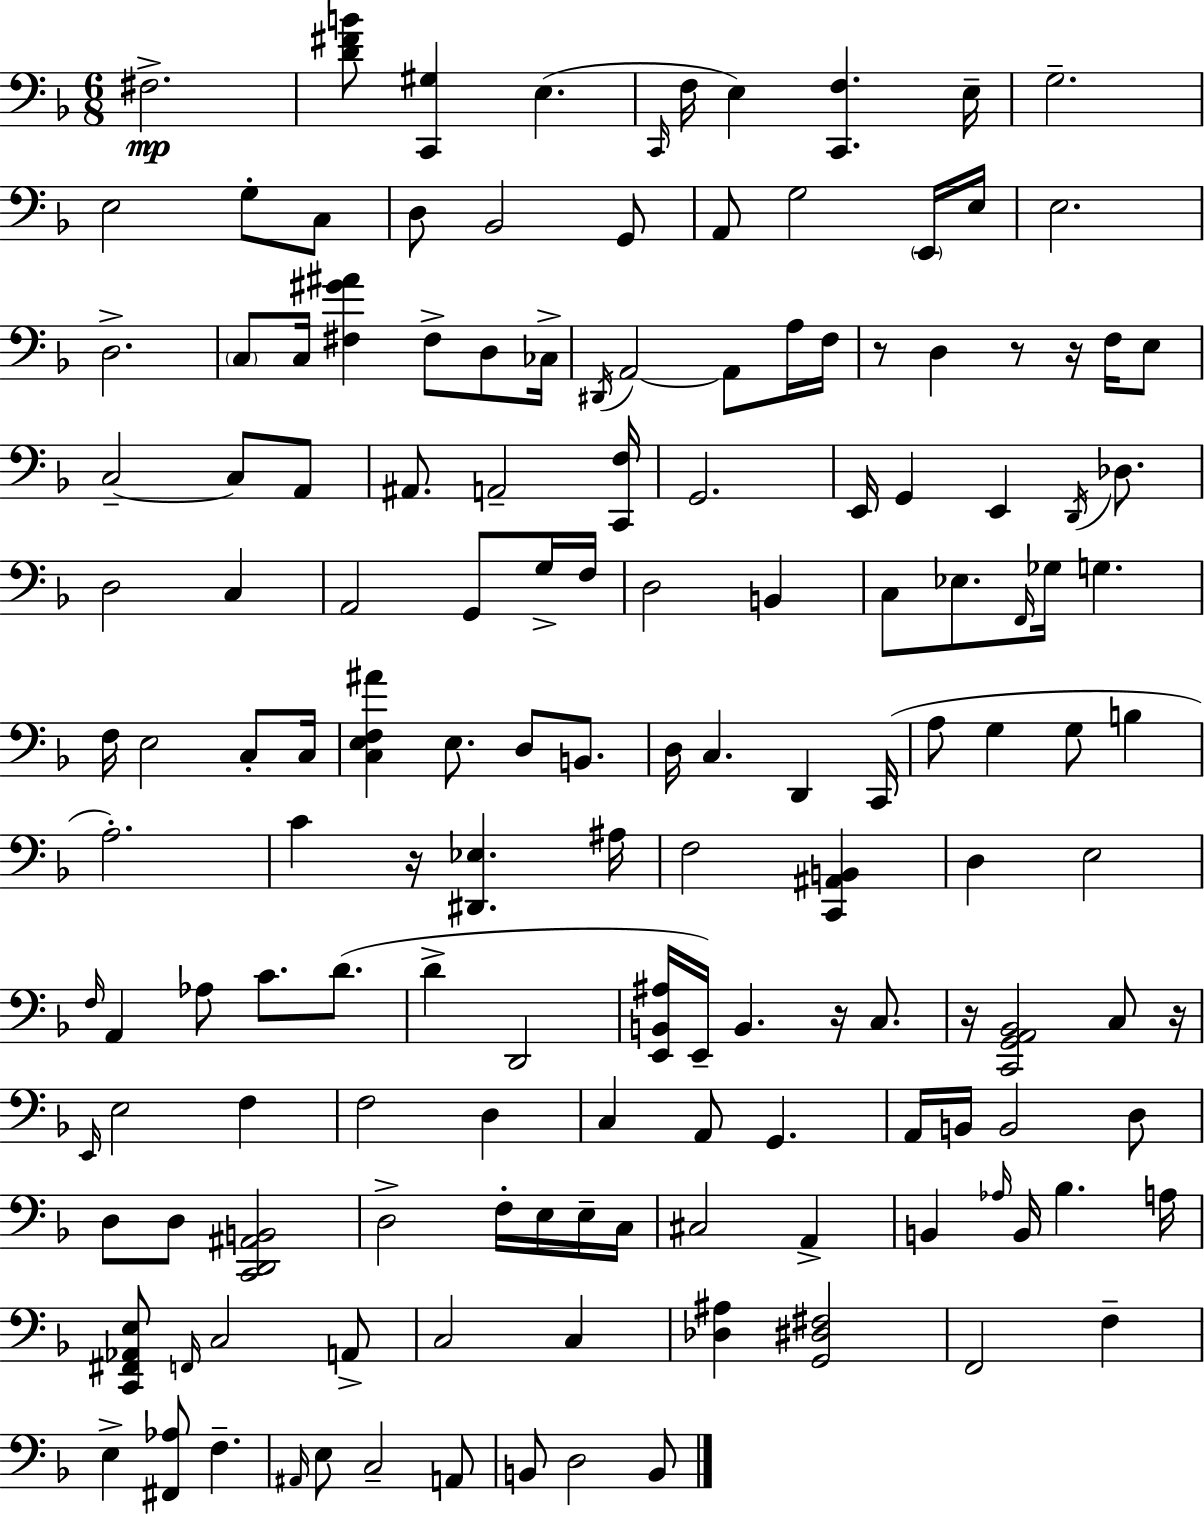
F#3/h. [D4,F#4,B4]/e [C2,G#3]/q E3/q. {C2/s} F3/s E3/q [C2,F3]/q. E3/s G3/h. E3/h G3/e C3/e D3/e Bb2/h G2/e A2/e G3/h E2/s E3/s E3/h. D3/h. C3/e C3/s [F#3,G#4,A#4]/q F#3/e D3/e Cb3/s {D#2/s} A2/h A2/e A3/s F3/s R/e D3/q R/e R/s F3/s E3/e C3/h C3/e A2/e A#2/e. A2/h [C2,F3]/s G2/h. E2/s G2/q E2/q {D2/s} Db3/e. D3/h C3/q A2/h G2/e G3/s F3/s D3/h B2/q C3/e Eb3/e. {F2/s} Gb3/s G3/q. F3/s E3/h C3/e C3/s [C3,E3,F3,A#4]/q E3/e. D3/e B2/e. D3/s C3/q. D2/q C2/s A3/e G3/q G3/e B3/q A3/h. C4/q R/s [D#2,Eb3]/q. A#3/s F3/h [C2,A#2,B2]/q D3/q E3/h {F3/s} A2/q Ab3/e C4/e. D4/e. D4/q D2/h [E2,B2,A#3]/s E2/s B2/q. R/s C3/e. R/s [C2,G2,A2,Bb2]/h C3/e R/s {E2/s} E3/h F3/q F3/h D3/q C3/q A2/e G2/q. A2/s B2/s B2/h D3/e D3/e D3/e [C2,D2,A#2,B2]/h D3/h F3/s E3/s E3/s C3/s C#3/h A2/q B2/q {Ab3/s} B2/s Bb3/q. A3/s [C2,F#2,Ab2,E3]/e {F2/s} C3/h A2/e C3/h C3/q [Db3,A#3]/q [G2,D#3,F#3]/h F2/h F3/q E3/q [F#2,Ab3]/e F3/q. {A#2/s} E3/e C3/h A2/e B2/e D3/h B2/e